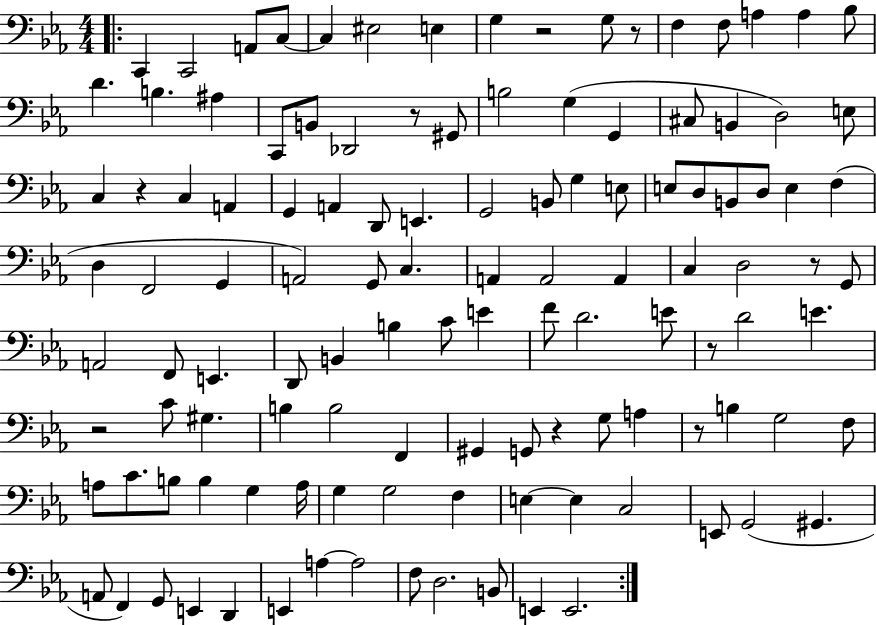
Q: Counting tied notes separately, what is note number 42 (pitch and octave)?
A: B2